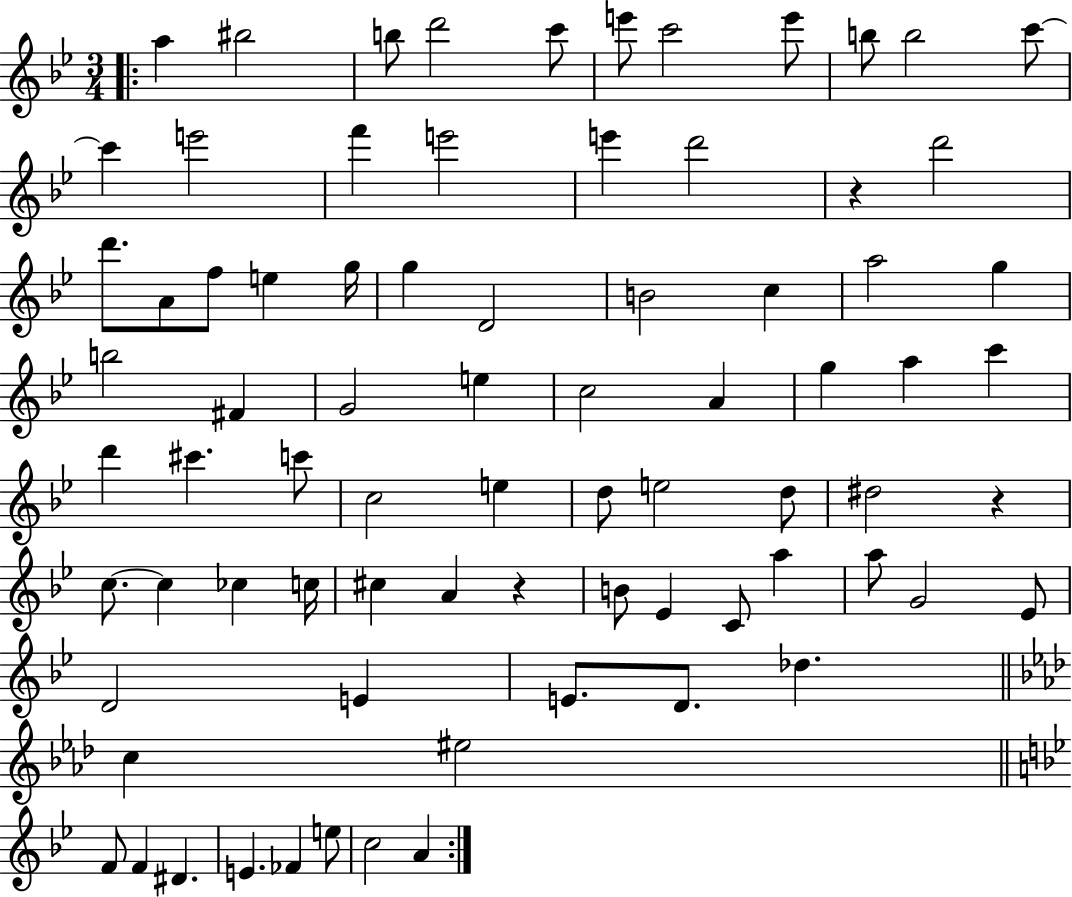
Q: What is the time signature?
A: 3/4